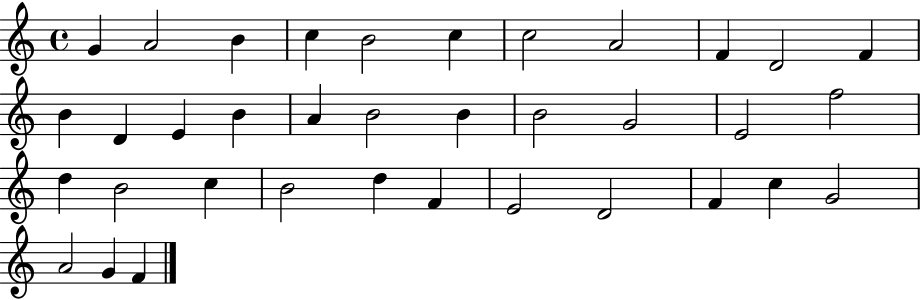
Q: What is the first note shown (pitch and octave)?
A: G4